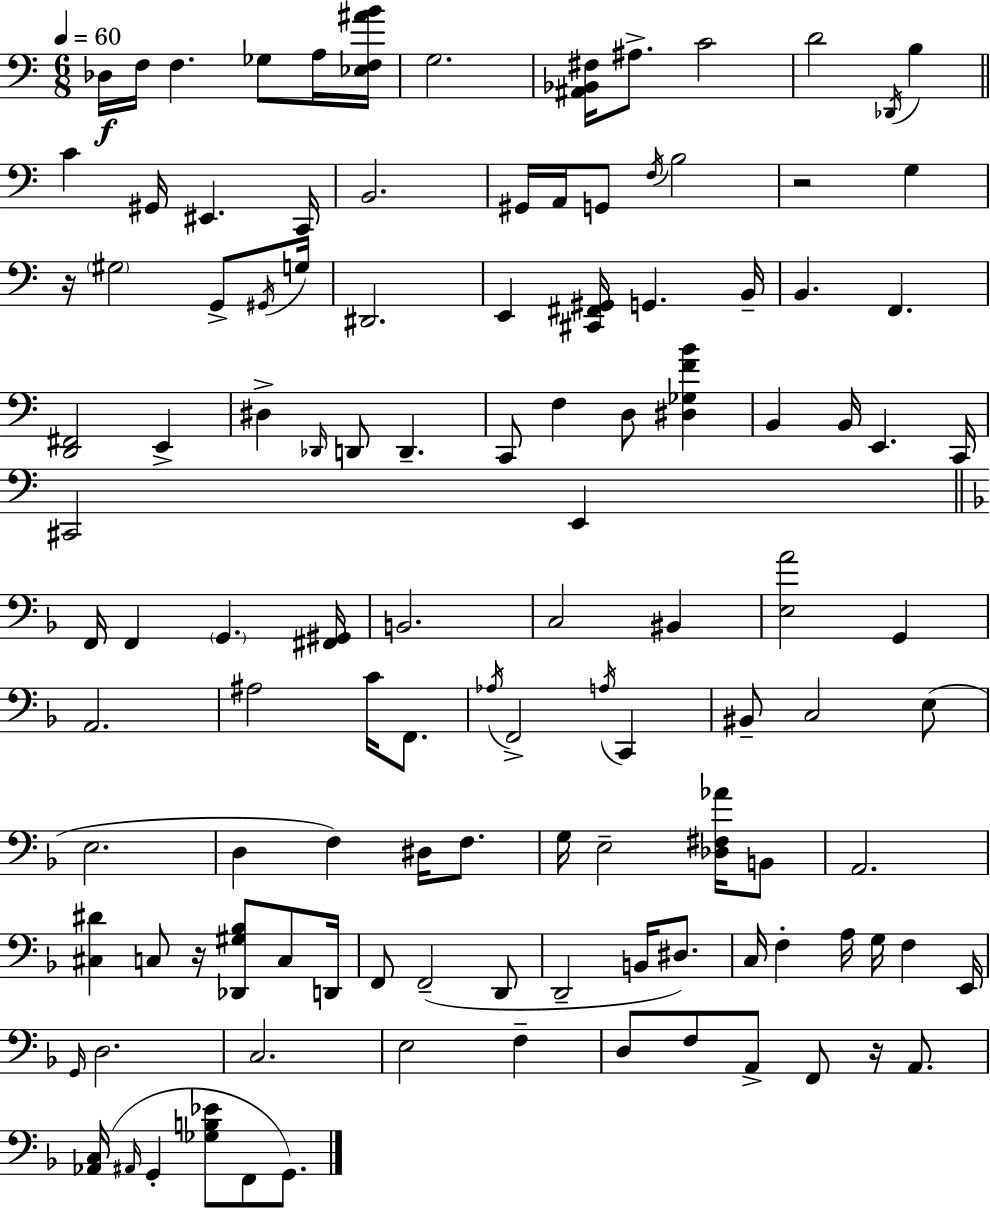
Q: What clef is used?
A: bass